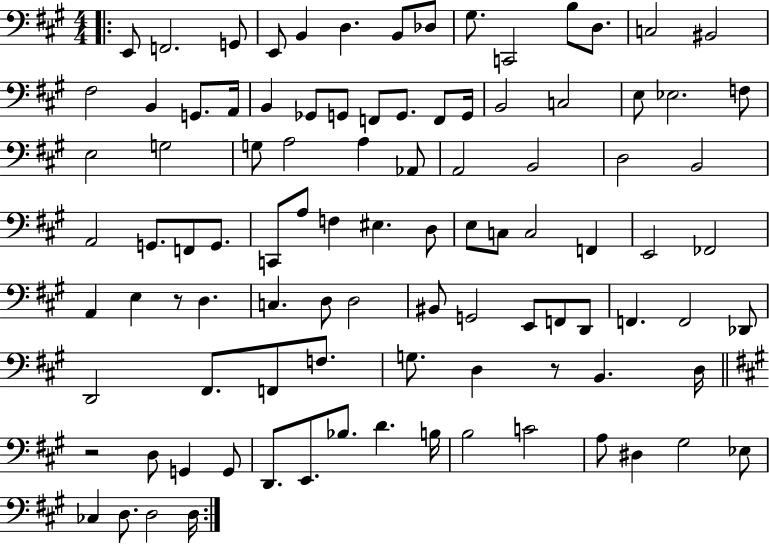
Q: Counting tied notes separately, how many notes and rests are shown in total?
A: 98